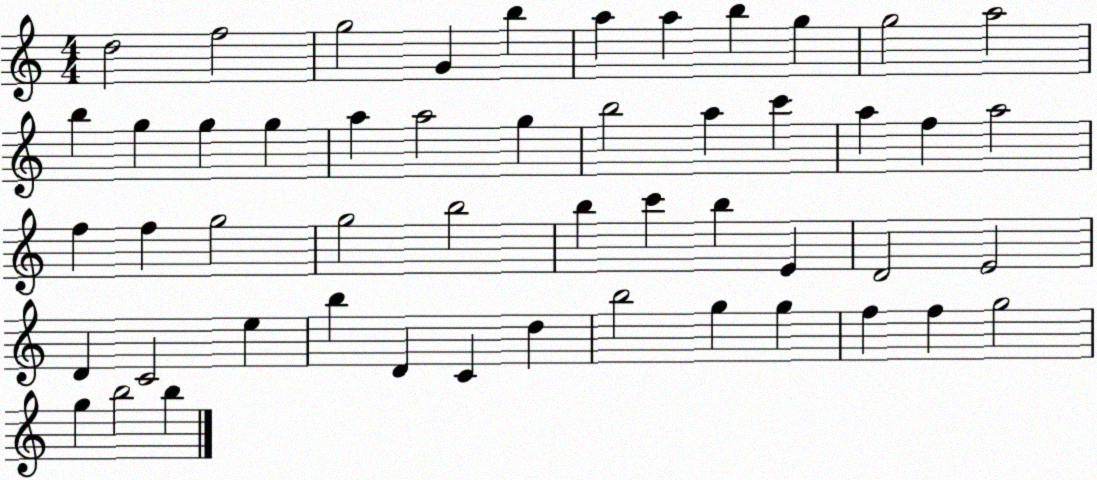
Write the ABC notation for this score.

X:1
T:
M:4/4
L:1/8
K:C
d4 f4 | g4 G2 b2 | a2 a2 b2 g2 | g4 a4 |
b2 g2 g2 g2 | a2 a4 g2 | b4 a2 c'2 | a2 f2 a4 |
f2 f2 g4 | g4 b4 | b2 c'2 b2 E2 | D4 E4 |
D2 C4 e2 | b2 D2 C2 d2 | b4 g2 g2 | f2 f2 g4 |
g2 b4 b2 |]